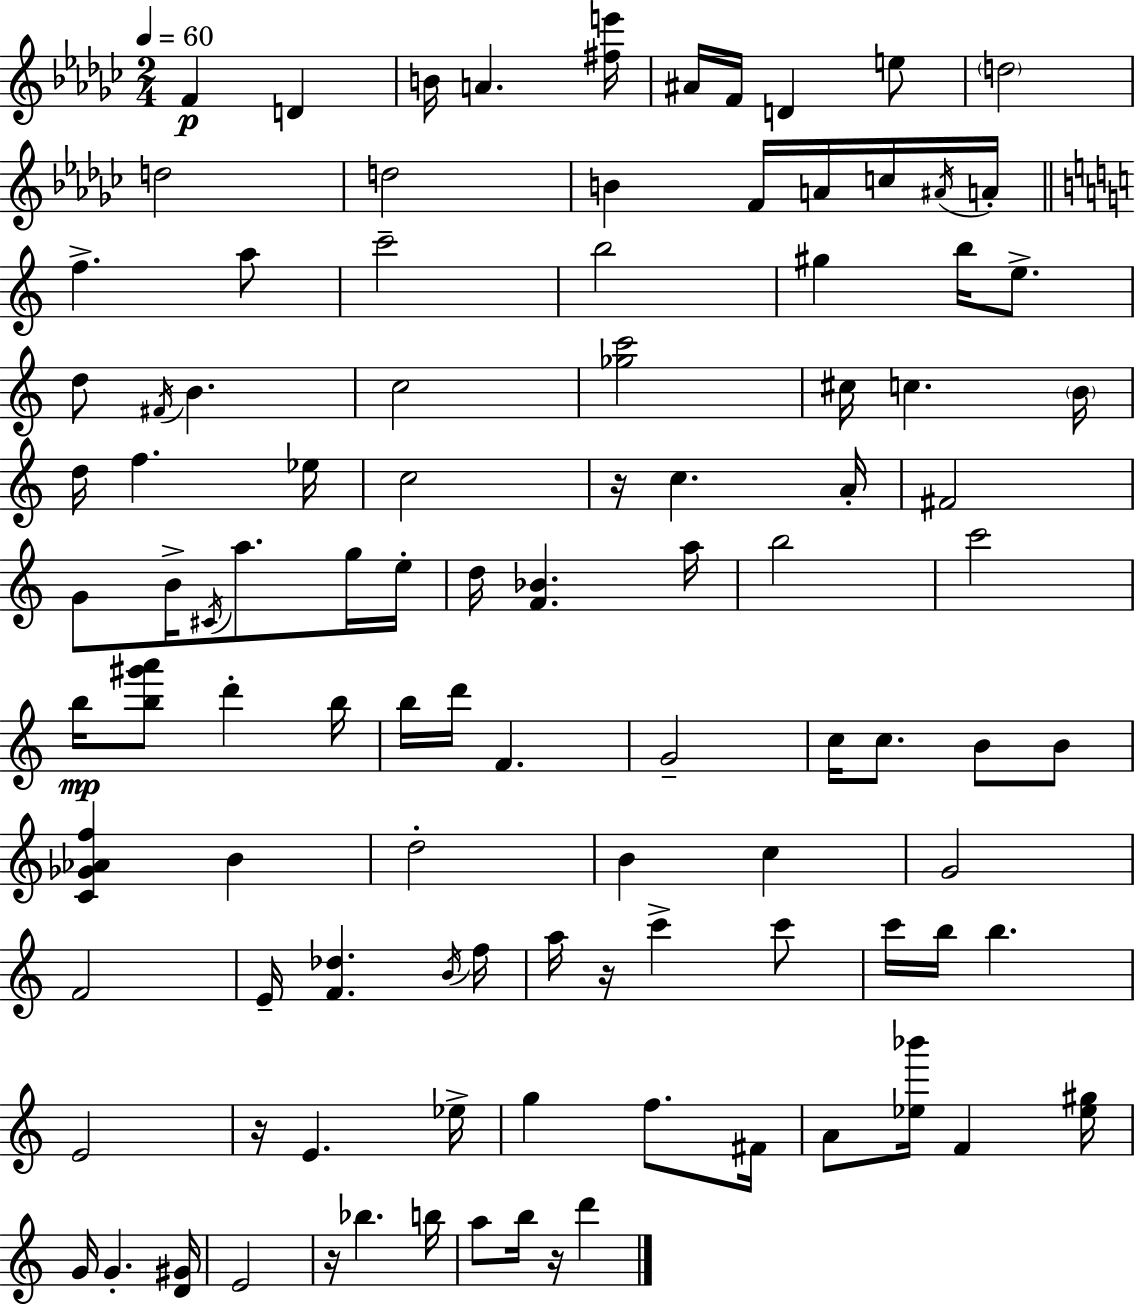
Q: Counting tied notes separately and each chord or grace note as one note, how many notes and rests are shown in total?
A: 104